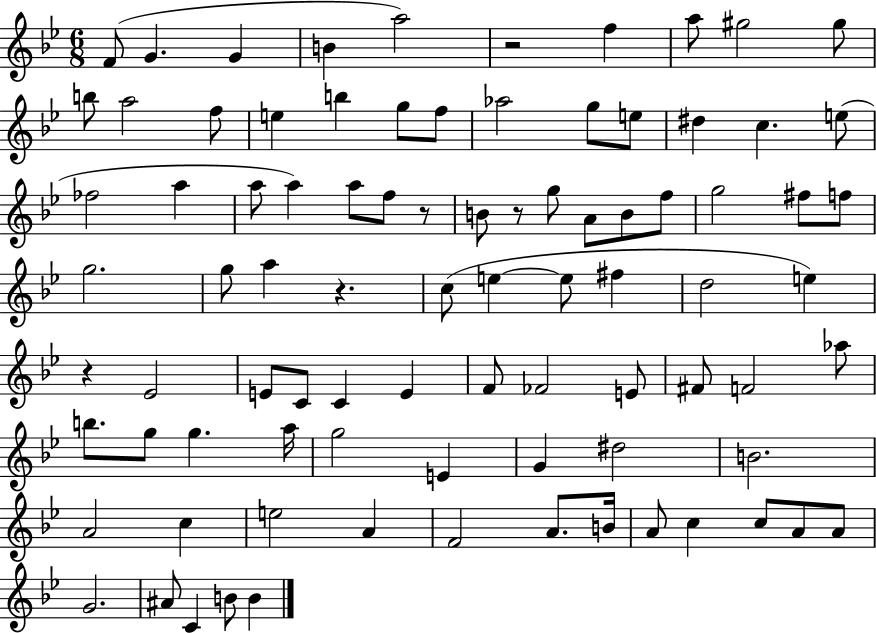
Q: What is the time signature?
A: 6/8